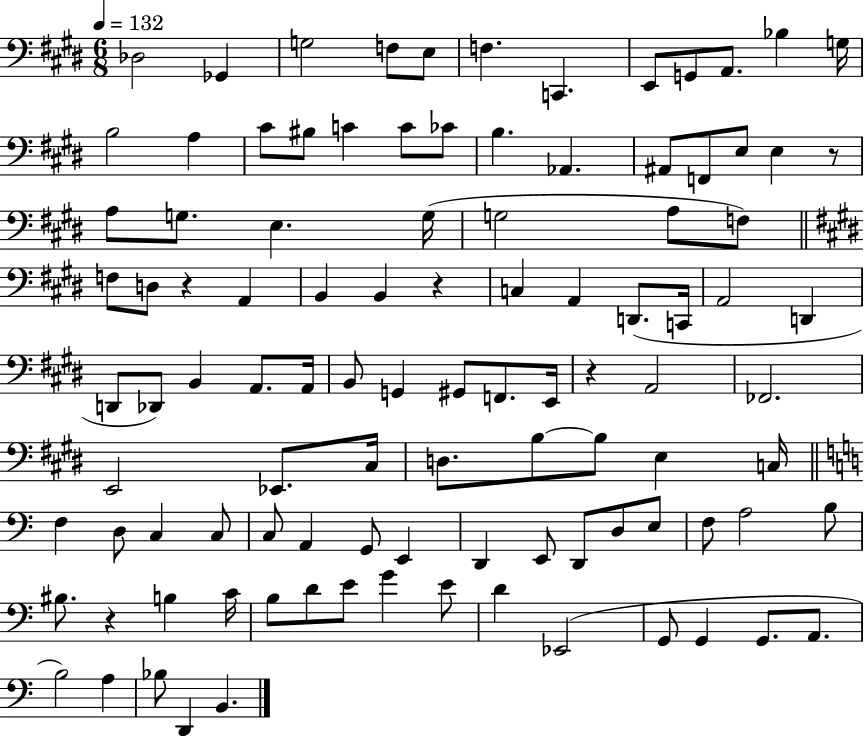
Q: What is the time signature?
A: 6/8